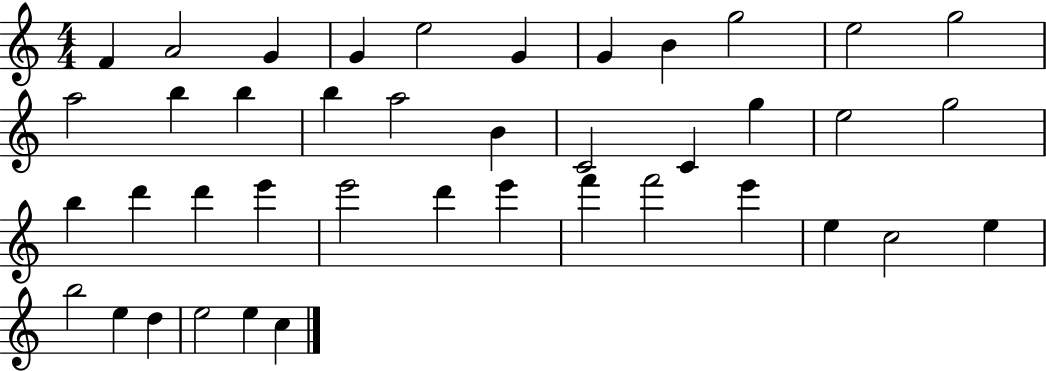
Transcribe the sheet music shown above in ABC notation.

X:1
T:
M:4/4
L:1/8
K:C
F2 A4 G2 | G2 e4 G2 | G2 B2 g4 | e4 g4 |
a4 b2 b2 | b2 a4 B2 | C4 C2 g2 | e4 g4 |
b2 d'2 d'2 e'2 | e'4 d'2 e'2 | f'2 f'4 e'2 | e2 c4 e2 |
b4 e2 d2 | e4 e2 c2 |]